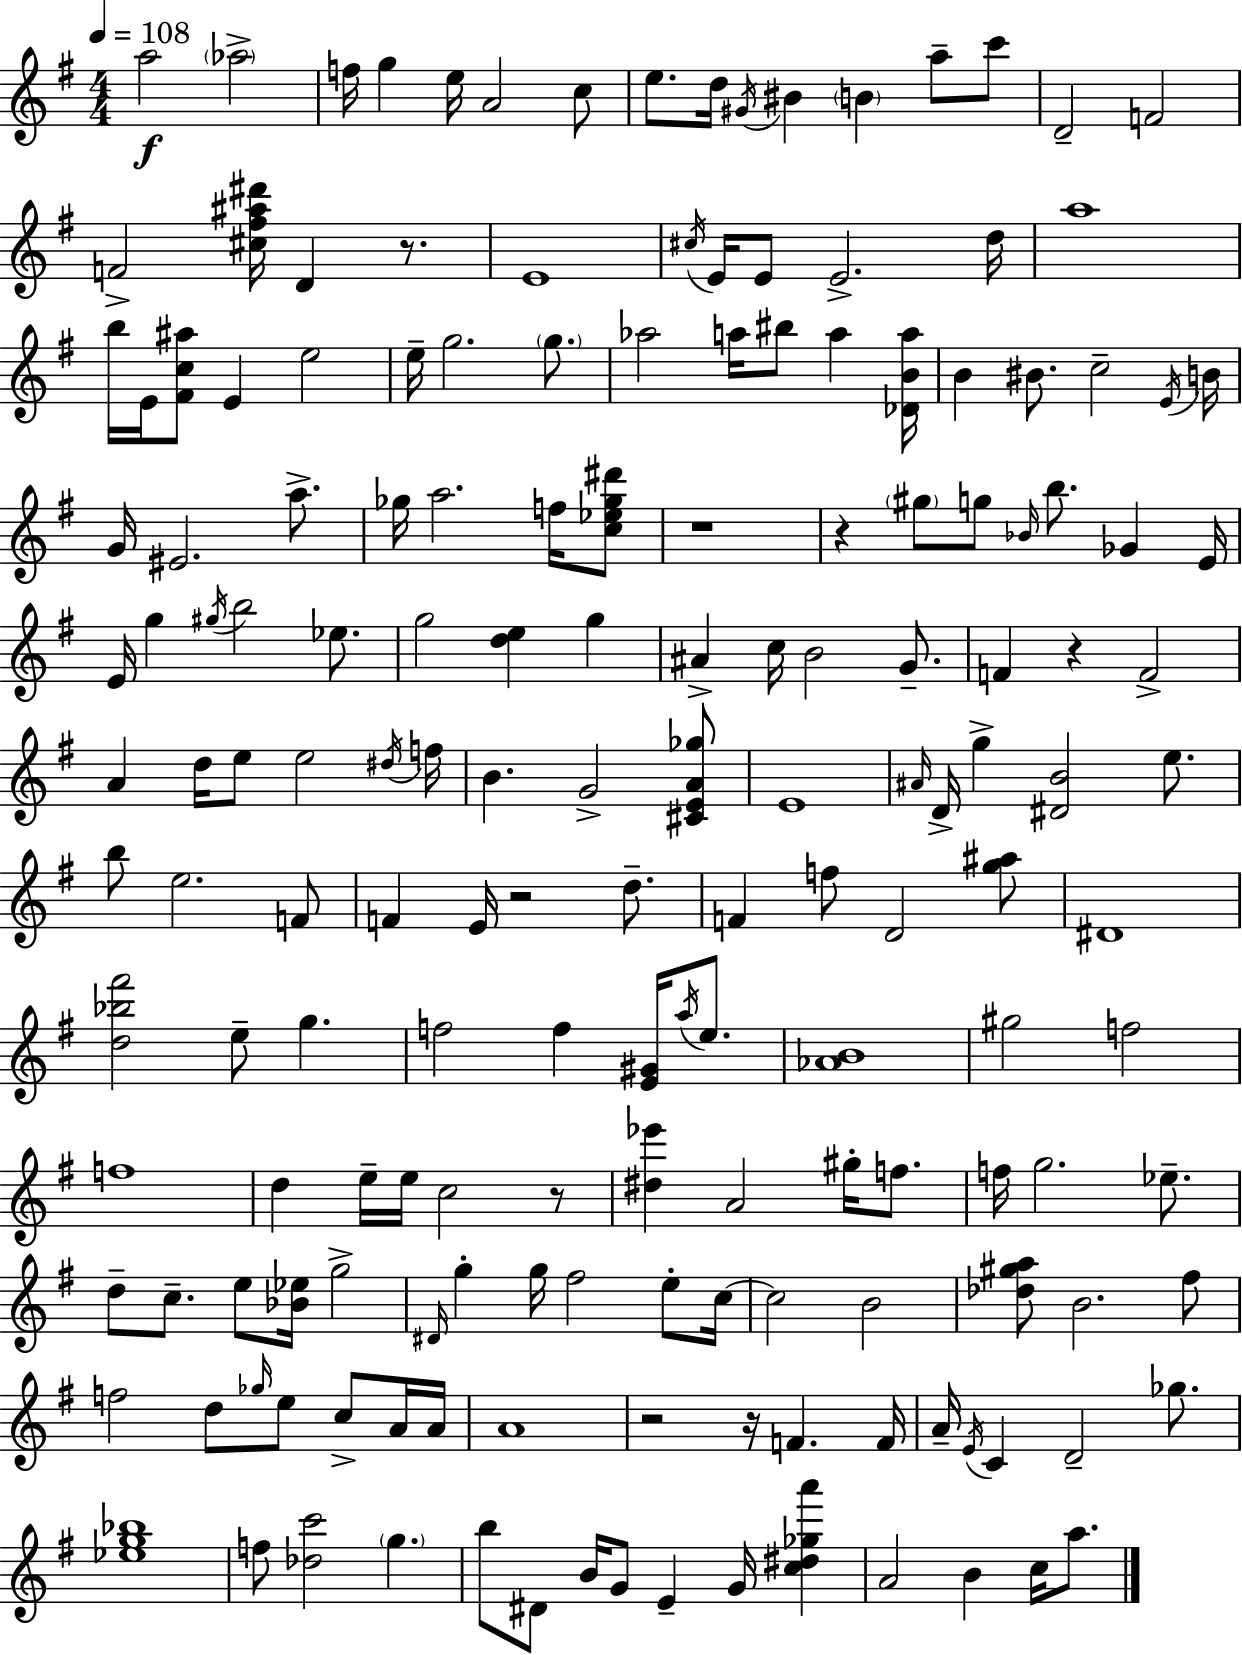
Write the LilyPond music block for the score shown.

{
  \clef treble
  \numericTimeSignature
  \time 4/4
  \key e \minor
  \tempo 4 = 108
  a''2\f \parenthesize aes''2-> | f''16 g''4 e''16 a'2 c''8 | e''8. d''16 \acciaccatura { gis'16 } bis'4 \parenthesize b'4 a''8-- c'''8 | d'2-- f'2 | \break f'2-> <cis'' fis'' ais'' dis'''>16 d'4 r8. | e'1 | \acciaccatura { cis''16 } e'16 e'8 e'2.-> d''16 | a''1 | \break b''16 e'16 <fis' c'' ais''>8 e'4 e''2 | e''16-- g''2. \parenthesize g''8. | aes''2 a''16 bis''8 a''4 <des' b' a''>16 | b'4 bis'8. c''2-- \acciaccatura { e'16 } b'16 | \break g'16 eis'2. a''8.-> | ges''16 a''2. f''16 <c'' ees'' ges'' dis'''>8 | r1 | r4 \parenthesize gis''8 g''8 \grace { bes'16 } b''8. ges'4 e'16 | \break e'16 g''4 \acciaccatura { gis''16 } b''2 ees''8. | g''2 <d'' e''>4 g''4 | ais'4-> c''16 b'2 g'8.-- | f'4 r4 f'2-> | \break a'4 d''16 e''8 e''2 \acciaccatura { dis''16 } f''16 | b'4. g'2-> <cis' e' a' ges''>8 | e'1 | \grace { ais'16 } d'16-> g''4-> <dis' b'>2 e''8. | \break b''8 e''2. f'8 | f'4 e'16 r2 d''8.-- | f'4 f''8 d'2 <g'' ais''>8 | dis'1 | \break <d'' bes'' fis'''>2 e''8-- g''4. | f''2 f''4 <e' gis'>16 \acciaccatura { a''16 } e''8. | <aes' b'>1 | gis''2 f''2 | \break f''1 | d''4 e''16-- e''16 c''2 r8 | <dis'' ees'''>4 a'2 gis''16-. f''8. | f''16 g''2. ees''8.-- | \break d''8-- c''8.-- e''8 <bes' ees''>16 g''2-> | \grace { dis'16 } g''4-. g''16 fis''2 e''8-. c''16~ | c''2 b'2 | <des'' gis'' a''>8 b'2. fis''8 | \break f''2 d''8 \grace { ges''16 } e''8 c''8-> a'16 a'16 | a'1 | r2 r16 f'4. f'16 | a'16-- \acciaccatura { e'16 } c'4 d'2-- ges''8. | \break <ees'' g'' bes''>1 | f''8 <des'' c'''>2 \parenthesize g''4. | b''8 dis'8 b'16 g'8 e'4-- g'16 <c'' dis'' ges'' a'''>4 | a'2 b'4 c''16 a''8. | \break \bar "|."
}